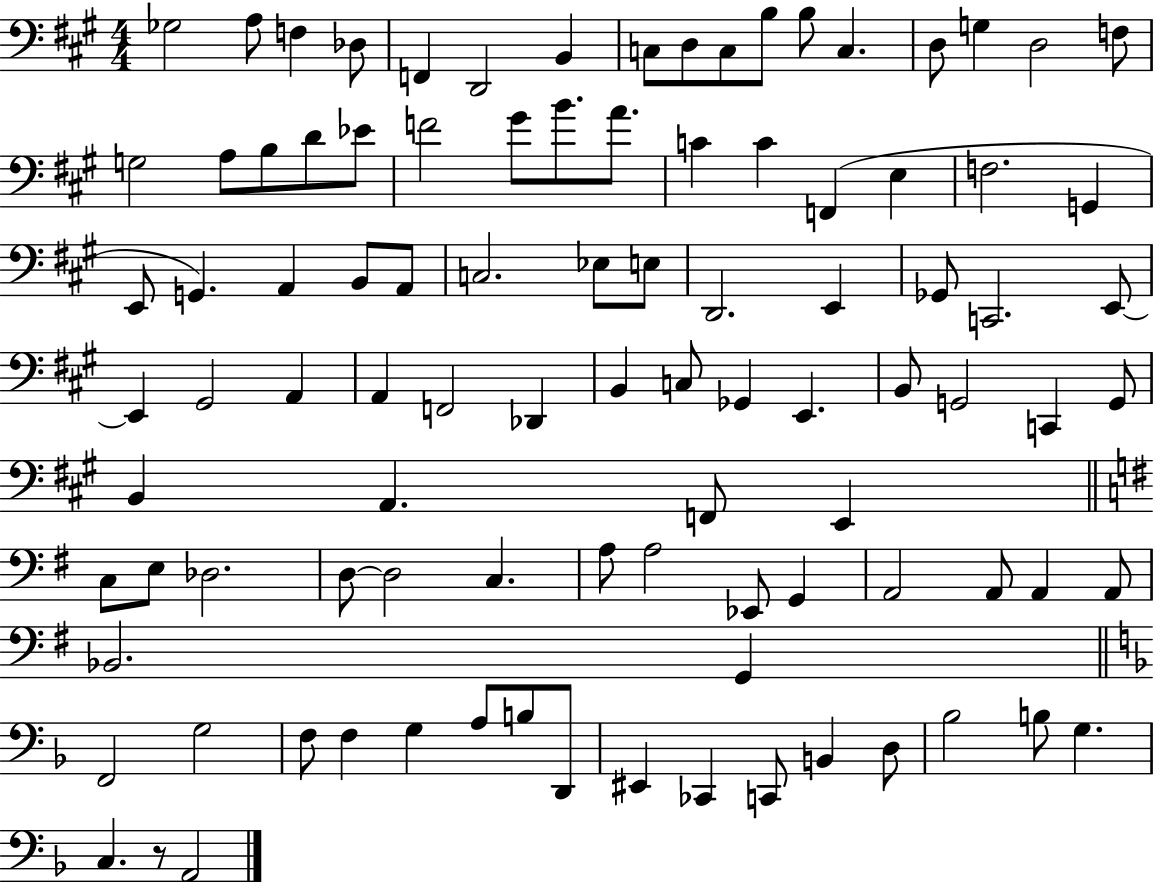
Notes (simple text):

Gb3/h A3/e F3/q Db3/e F2/q D2/h B2/q C3/e D3/e C3/e B3/e B3/e C3/q. D3/e G3/q D3/h F3/e G3/h A3/e B3/e D4/e Eb4/e F4/h G#4/e B4/e. A4/e. C4/q C4/q F2/q E3/q F3/h. G2/q E2/e G2/q. A2/q B2/e A2/e C3/h. Eb3/e E3/e D2/h. E2/q Gb2/e C2/h. E2/e E2/q G#2/h A2/q A2/q F2/h Db2/q B2/q C3/e Gb2/q E2/q. B2/e G2/h C2/q G2/e B2/q A2/q. F2/e E2/q C3/e E3/e Db3/h. D3/e D3/h C3/q. A3/e A3/h Eb2/e G2/q A2/h A2/e A2/q A2/e Bb2/h. G2/q F2/h G3/h F3/e F3/q G3/q A3/e B3/e D2/e E#2/q Cb2/q C2/e B2/q D3/e Bb3/h B3/e G3/q. C3/q. R/e A2/h